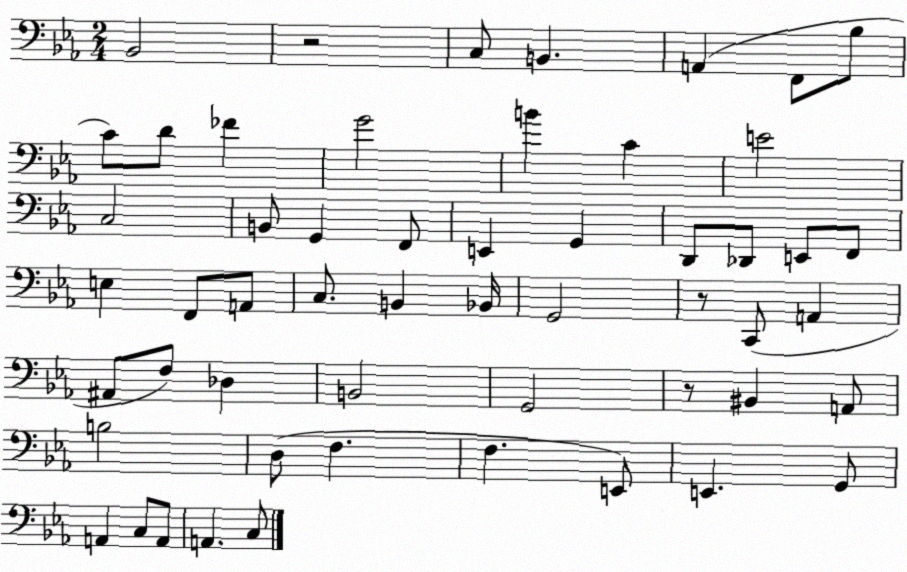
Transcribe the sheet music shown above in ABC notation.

X:1
T:
M:2/4
L:1/8
K:Eb clef=bass
B,,4 | z4 | C, =B,,3 | (=A,,2 F,, B, |
C) D _F2 | G4 | =B2 C2 | =E4 |
C,4 | =B,, G,,2 F,, | =E,,2 G,,2 | D,, _D,, =E,, F,, |
=E,2 F,, =A,, | C,3/2 =B,,2 _B,,/2 | G,,4 | z (C,, =A,,2 |
^A,, F,) _D,2 | =B,,4 | G,,4 | z ^B,,2 =A,, |
=B,4 | (D, F,3 | F,3 =E,,) | =E,,3 G,, |
=A,,2 C, =A,, | =A,,3 C, |]